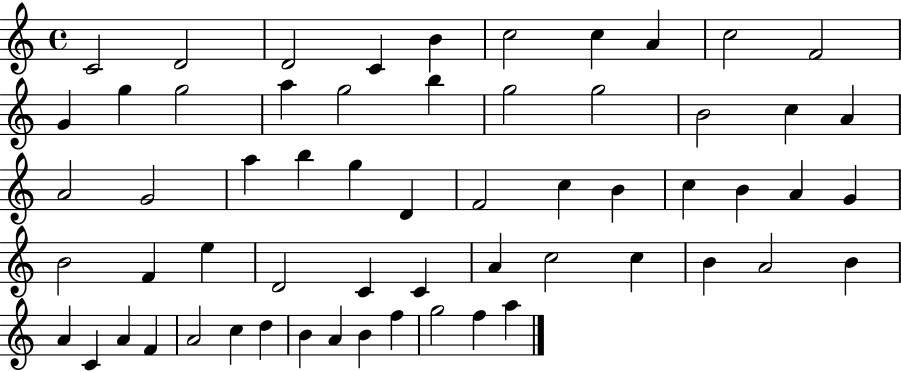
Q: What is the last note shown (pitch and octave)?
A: A5